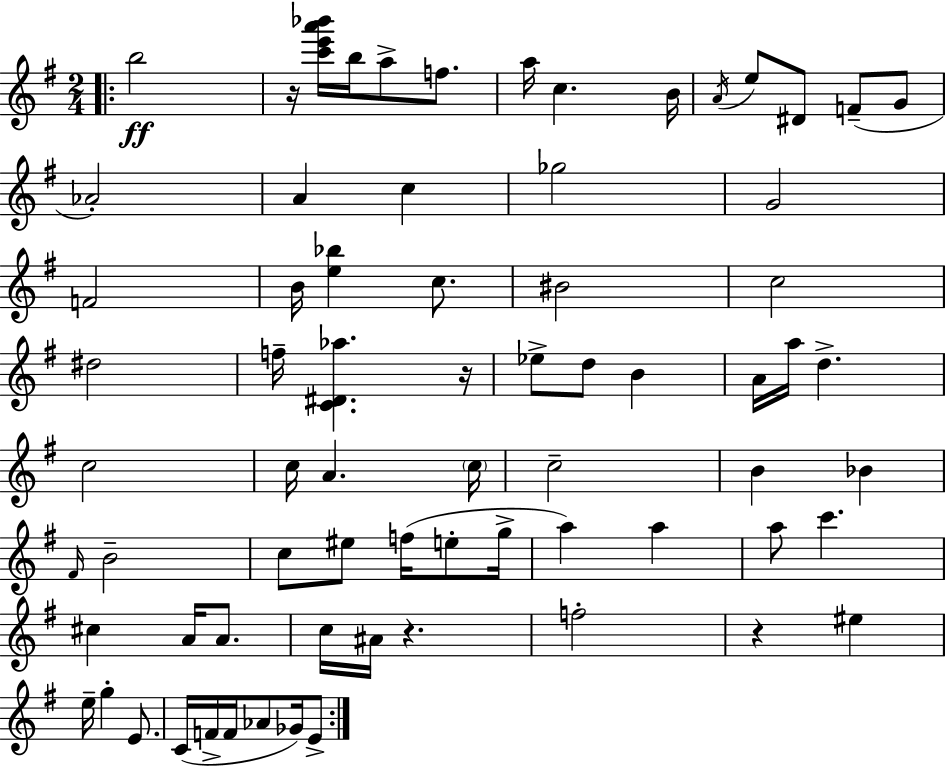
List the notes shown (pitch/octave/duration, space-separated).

B5/h R/s [C6,E6,A6,Bb6]/s B5/s A5/e F5/e. A5/s C5/q. B4/s {A4/s} E5/e D#4/e F4/e G4/e Ab4/h A4/q C5/q Gb5/h G4/h F4/h B4/s [E5,Bb5]/q C5/e. B#4/h C5/h D#5/h F5/s [C4,D#4,Ab5]/q. R/s Eb5/e D5/e B4/q A4/s A5/s D5/q. C5/h C5/s A4/q. C5/s C5/h B4/q Bb4/q {F#4/s} B4/h C5/e E#5/e F5/s E5/e G5/s A5/q A5/q A5/e C6/q. C#5/q A4/s A4/e. C5/s A#4/s R/q. F5/h R/q E#5/q E5/s G5/q E4/e. C4/s F4/s F4/s Ab4/e Gb4/s E4/e